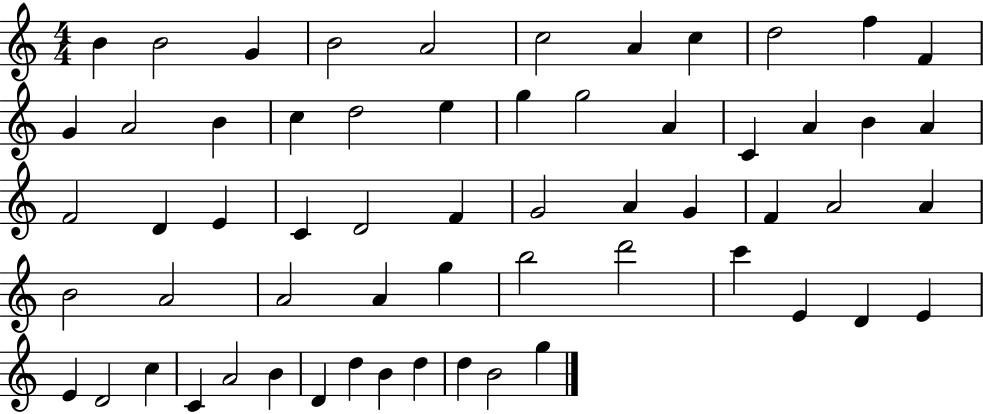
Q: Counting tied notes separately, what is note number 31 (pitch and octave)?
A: G4